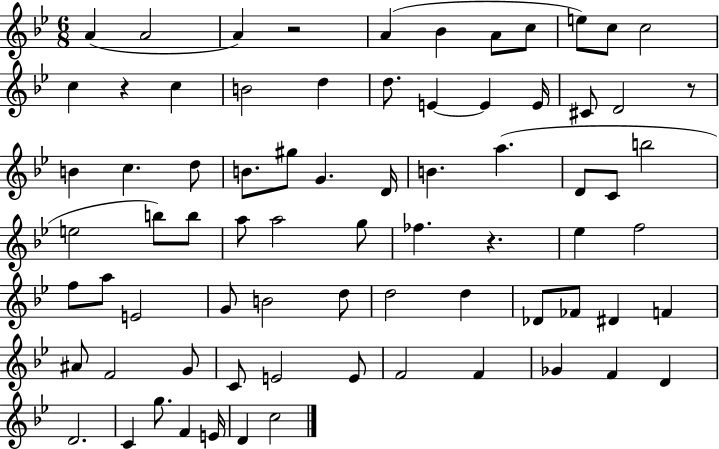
A4/q A4/h A4/q R/h A4/q Bb4/q A4/e C5/e E5/e C5/e C5/h C5/q R/q C5/q B4/h D5/q D5/e. E4/q E4/q E4/s C#4/e D4/h R/e B4/q C5/q. D5/e B4/e. G#5/e G4/q. D4/s B4/q. A5/q. D4/e C4/e B5/h E5/h B5/e B5/e A5/e A5/h G5/e Fb5/q. R/q. Eb5/q F5/h F5/e A5/e E4/h G4/e B4/h D5/e D5/h D5/q Db4/e Fb4/e D#4/q F4/q A#4/e F4/h G4/e C4/e E4/h E4/e F4/h F4/q Gb4/q F4/q D4/q D4/h. C4/q G5/e. F4/q E4/s D4/q C5/h